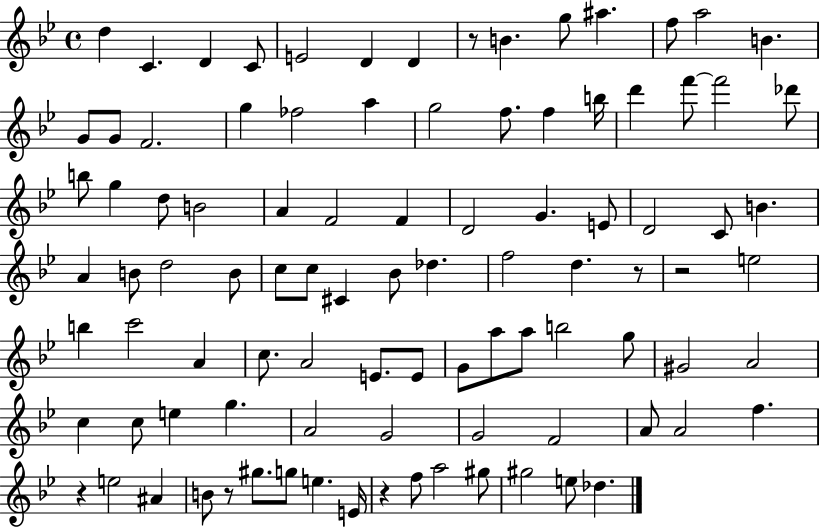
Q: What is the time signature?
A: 4/4